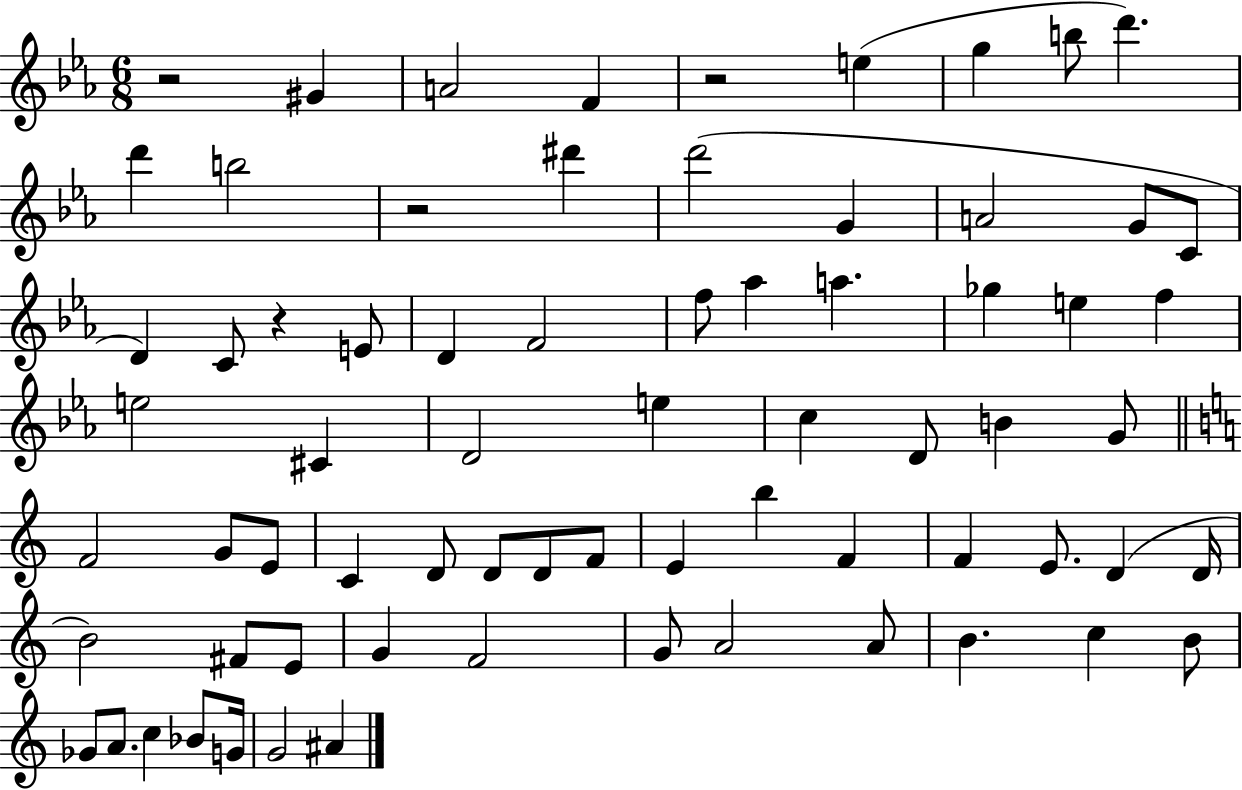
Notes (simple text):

R/h G#4/q A4/h F4/q R/h E5/q G5/q B5/e D6/q. D6/q B5/h R/h D#6/q D6/h G4/q A4/h G4/e C4/e D4/q C4/e R/q E4/e D4/q F4/h F5/e Ab5/q A5/q. Gb5/q E5/q F5/q E5/h C#4/q D4/h E5/q C5/q D4/e B4/q G4/e F4/h G4/e E4/e C4/q D4/e D4/e D4/e F4/e E4/q B5/q F4/q F4/q E4/e. D4/q D4/s B4/h F#4/e E4/e G4/q F4/h G4/e A4/h A4/e B4/q. C5/q B4/e Gb4/e A4/e. C5/q Bb4/e G4/s G4/h A#4/q